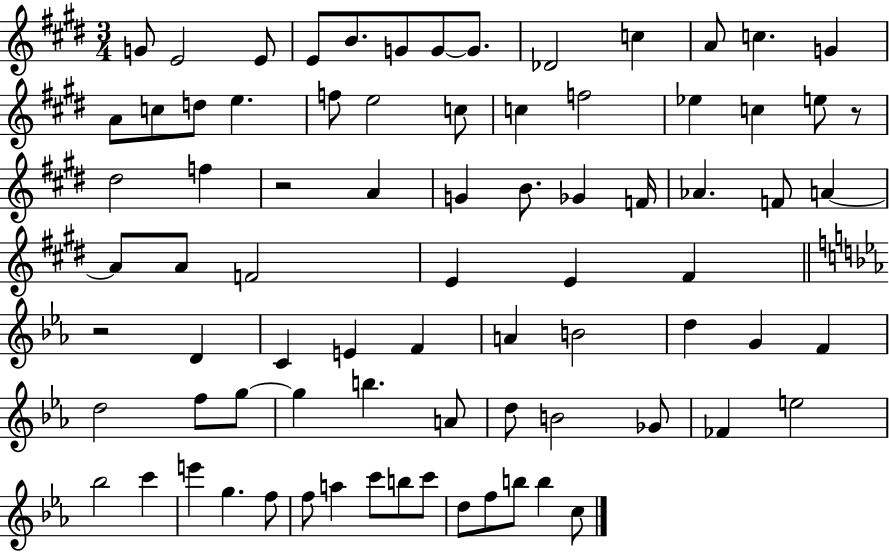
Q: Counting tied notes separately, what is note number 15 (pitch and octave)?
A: C5